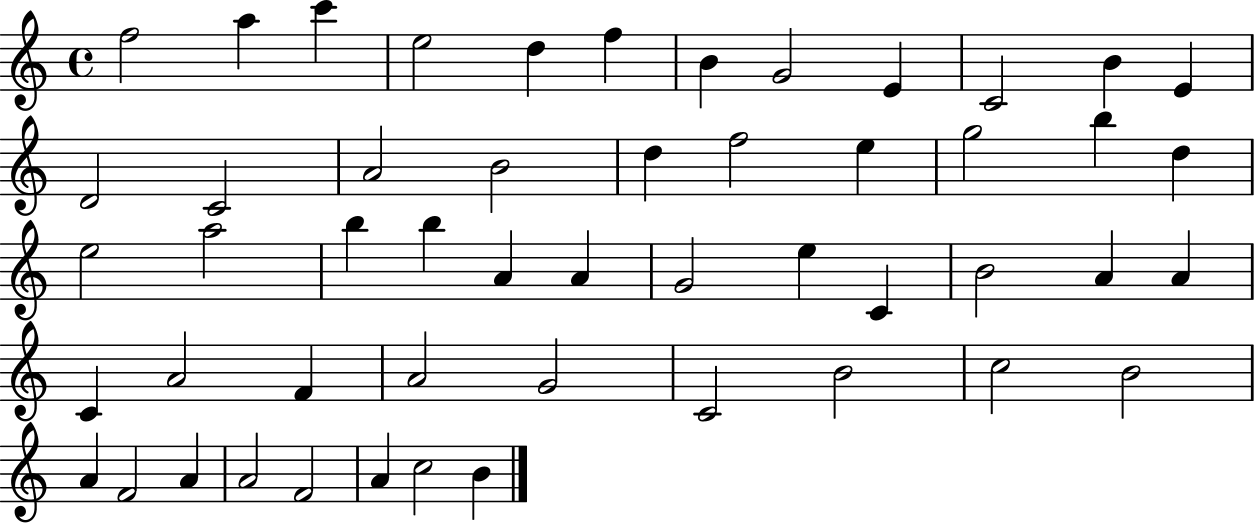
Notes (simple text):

F5/h A5/q C6/q E5/h D5/q F5/q B4/q G4/h E4/q C4/h B4/q E4/q D4/h C4/h A4/h B4/h D5/q F5/h E5/q G5/h B5/q D5/q E5/h A5/h B5/q B5/q A4/q A4/q G4/h E5/q C4/q B4/h A4/q A4/q C4/q A4/h F4/q A4/h G4/h C4/h B4/h C5/h B4/h A4/q F4/h A4/q A4/h F4/h A4/q C5/h B4/q